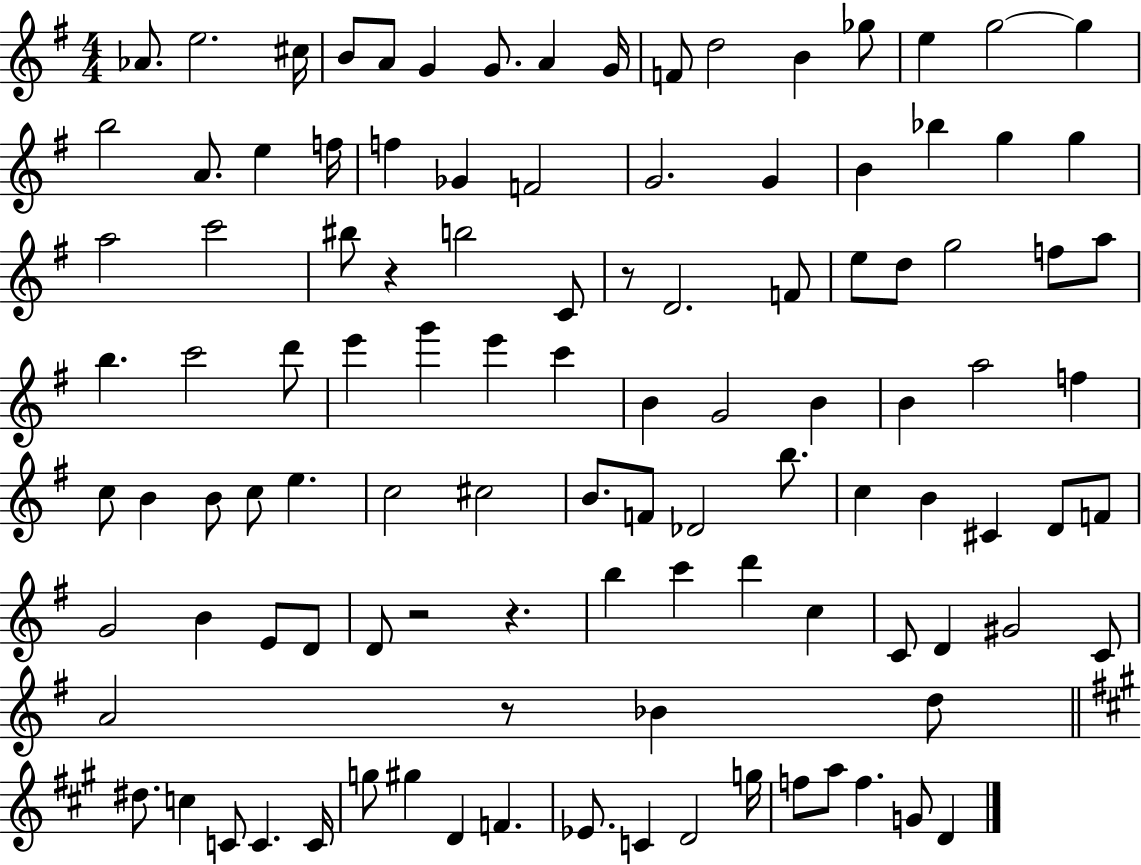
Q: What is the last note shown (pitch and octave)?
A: D4